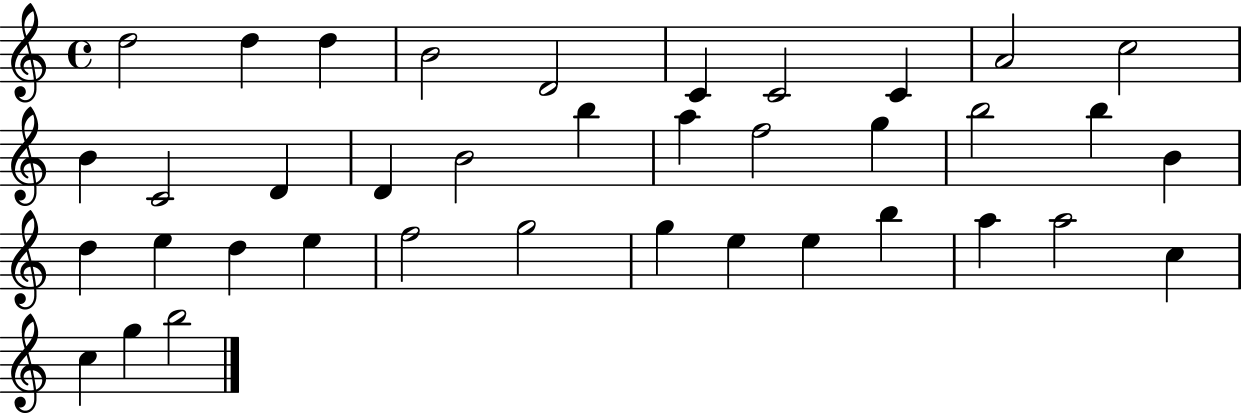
{
  \clef treble
  \time 4/4
  \defaultTimeSignature
  \key c \major
  d''2 d''4 d''4 | b'2 d'2 | c'4 c'2 c'4 | a'2 c''2 | \break b'4 c'2 d'4 | d'4 b'2 b''4 | a''4 f''2 g''4 | b''2 b''4 b'4 | \break d''4 e''4 d''4 e''4 | f''2 g''2 | g''4 e''4 e''4 b''4 | a''4 a''2 c''4 | \break c''4 g''4 b''2 | \bar "|."
}